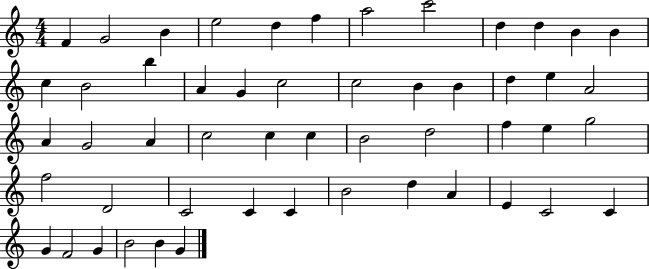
F4/q G4/h B4/q E5/h D5/q F5/q A5/h C6/h D5/q D5/q B4/q B4/q C5/q B4/h B5/q A4/q G4/q C5/h C5/h B4/q B4/q D5/q E5/q A4/h A4/q G4/h A4/q C5/h C5/q C5/q B4/h D5/h F5/q E5/q G5/h F5/h D4/h C4/h C4/q C4/q B4/h D5/q A4/q E4/q C4/h C4/q G4/q F4/h G4/q B4/h B4/q G4/q